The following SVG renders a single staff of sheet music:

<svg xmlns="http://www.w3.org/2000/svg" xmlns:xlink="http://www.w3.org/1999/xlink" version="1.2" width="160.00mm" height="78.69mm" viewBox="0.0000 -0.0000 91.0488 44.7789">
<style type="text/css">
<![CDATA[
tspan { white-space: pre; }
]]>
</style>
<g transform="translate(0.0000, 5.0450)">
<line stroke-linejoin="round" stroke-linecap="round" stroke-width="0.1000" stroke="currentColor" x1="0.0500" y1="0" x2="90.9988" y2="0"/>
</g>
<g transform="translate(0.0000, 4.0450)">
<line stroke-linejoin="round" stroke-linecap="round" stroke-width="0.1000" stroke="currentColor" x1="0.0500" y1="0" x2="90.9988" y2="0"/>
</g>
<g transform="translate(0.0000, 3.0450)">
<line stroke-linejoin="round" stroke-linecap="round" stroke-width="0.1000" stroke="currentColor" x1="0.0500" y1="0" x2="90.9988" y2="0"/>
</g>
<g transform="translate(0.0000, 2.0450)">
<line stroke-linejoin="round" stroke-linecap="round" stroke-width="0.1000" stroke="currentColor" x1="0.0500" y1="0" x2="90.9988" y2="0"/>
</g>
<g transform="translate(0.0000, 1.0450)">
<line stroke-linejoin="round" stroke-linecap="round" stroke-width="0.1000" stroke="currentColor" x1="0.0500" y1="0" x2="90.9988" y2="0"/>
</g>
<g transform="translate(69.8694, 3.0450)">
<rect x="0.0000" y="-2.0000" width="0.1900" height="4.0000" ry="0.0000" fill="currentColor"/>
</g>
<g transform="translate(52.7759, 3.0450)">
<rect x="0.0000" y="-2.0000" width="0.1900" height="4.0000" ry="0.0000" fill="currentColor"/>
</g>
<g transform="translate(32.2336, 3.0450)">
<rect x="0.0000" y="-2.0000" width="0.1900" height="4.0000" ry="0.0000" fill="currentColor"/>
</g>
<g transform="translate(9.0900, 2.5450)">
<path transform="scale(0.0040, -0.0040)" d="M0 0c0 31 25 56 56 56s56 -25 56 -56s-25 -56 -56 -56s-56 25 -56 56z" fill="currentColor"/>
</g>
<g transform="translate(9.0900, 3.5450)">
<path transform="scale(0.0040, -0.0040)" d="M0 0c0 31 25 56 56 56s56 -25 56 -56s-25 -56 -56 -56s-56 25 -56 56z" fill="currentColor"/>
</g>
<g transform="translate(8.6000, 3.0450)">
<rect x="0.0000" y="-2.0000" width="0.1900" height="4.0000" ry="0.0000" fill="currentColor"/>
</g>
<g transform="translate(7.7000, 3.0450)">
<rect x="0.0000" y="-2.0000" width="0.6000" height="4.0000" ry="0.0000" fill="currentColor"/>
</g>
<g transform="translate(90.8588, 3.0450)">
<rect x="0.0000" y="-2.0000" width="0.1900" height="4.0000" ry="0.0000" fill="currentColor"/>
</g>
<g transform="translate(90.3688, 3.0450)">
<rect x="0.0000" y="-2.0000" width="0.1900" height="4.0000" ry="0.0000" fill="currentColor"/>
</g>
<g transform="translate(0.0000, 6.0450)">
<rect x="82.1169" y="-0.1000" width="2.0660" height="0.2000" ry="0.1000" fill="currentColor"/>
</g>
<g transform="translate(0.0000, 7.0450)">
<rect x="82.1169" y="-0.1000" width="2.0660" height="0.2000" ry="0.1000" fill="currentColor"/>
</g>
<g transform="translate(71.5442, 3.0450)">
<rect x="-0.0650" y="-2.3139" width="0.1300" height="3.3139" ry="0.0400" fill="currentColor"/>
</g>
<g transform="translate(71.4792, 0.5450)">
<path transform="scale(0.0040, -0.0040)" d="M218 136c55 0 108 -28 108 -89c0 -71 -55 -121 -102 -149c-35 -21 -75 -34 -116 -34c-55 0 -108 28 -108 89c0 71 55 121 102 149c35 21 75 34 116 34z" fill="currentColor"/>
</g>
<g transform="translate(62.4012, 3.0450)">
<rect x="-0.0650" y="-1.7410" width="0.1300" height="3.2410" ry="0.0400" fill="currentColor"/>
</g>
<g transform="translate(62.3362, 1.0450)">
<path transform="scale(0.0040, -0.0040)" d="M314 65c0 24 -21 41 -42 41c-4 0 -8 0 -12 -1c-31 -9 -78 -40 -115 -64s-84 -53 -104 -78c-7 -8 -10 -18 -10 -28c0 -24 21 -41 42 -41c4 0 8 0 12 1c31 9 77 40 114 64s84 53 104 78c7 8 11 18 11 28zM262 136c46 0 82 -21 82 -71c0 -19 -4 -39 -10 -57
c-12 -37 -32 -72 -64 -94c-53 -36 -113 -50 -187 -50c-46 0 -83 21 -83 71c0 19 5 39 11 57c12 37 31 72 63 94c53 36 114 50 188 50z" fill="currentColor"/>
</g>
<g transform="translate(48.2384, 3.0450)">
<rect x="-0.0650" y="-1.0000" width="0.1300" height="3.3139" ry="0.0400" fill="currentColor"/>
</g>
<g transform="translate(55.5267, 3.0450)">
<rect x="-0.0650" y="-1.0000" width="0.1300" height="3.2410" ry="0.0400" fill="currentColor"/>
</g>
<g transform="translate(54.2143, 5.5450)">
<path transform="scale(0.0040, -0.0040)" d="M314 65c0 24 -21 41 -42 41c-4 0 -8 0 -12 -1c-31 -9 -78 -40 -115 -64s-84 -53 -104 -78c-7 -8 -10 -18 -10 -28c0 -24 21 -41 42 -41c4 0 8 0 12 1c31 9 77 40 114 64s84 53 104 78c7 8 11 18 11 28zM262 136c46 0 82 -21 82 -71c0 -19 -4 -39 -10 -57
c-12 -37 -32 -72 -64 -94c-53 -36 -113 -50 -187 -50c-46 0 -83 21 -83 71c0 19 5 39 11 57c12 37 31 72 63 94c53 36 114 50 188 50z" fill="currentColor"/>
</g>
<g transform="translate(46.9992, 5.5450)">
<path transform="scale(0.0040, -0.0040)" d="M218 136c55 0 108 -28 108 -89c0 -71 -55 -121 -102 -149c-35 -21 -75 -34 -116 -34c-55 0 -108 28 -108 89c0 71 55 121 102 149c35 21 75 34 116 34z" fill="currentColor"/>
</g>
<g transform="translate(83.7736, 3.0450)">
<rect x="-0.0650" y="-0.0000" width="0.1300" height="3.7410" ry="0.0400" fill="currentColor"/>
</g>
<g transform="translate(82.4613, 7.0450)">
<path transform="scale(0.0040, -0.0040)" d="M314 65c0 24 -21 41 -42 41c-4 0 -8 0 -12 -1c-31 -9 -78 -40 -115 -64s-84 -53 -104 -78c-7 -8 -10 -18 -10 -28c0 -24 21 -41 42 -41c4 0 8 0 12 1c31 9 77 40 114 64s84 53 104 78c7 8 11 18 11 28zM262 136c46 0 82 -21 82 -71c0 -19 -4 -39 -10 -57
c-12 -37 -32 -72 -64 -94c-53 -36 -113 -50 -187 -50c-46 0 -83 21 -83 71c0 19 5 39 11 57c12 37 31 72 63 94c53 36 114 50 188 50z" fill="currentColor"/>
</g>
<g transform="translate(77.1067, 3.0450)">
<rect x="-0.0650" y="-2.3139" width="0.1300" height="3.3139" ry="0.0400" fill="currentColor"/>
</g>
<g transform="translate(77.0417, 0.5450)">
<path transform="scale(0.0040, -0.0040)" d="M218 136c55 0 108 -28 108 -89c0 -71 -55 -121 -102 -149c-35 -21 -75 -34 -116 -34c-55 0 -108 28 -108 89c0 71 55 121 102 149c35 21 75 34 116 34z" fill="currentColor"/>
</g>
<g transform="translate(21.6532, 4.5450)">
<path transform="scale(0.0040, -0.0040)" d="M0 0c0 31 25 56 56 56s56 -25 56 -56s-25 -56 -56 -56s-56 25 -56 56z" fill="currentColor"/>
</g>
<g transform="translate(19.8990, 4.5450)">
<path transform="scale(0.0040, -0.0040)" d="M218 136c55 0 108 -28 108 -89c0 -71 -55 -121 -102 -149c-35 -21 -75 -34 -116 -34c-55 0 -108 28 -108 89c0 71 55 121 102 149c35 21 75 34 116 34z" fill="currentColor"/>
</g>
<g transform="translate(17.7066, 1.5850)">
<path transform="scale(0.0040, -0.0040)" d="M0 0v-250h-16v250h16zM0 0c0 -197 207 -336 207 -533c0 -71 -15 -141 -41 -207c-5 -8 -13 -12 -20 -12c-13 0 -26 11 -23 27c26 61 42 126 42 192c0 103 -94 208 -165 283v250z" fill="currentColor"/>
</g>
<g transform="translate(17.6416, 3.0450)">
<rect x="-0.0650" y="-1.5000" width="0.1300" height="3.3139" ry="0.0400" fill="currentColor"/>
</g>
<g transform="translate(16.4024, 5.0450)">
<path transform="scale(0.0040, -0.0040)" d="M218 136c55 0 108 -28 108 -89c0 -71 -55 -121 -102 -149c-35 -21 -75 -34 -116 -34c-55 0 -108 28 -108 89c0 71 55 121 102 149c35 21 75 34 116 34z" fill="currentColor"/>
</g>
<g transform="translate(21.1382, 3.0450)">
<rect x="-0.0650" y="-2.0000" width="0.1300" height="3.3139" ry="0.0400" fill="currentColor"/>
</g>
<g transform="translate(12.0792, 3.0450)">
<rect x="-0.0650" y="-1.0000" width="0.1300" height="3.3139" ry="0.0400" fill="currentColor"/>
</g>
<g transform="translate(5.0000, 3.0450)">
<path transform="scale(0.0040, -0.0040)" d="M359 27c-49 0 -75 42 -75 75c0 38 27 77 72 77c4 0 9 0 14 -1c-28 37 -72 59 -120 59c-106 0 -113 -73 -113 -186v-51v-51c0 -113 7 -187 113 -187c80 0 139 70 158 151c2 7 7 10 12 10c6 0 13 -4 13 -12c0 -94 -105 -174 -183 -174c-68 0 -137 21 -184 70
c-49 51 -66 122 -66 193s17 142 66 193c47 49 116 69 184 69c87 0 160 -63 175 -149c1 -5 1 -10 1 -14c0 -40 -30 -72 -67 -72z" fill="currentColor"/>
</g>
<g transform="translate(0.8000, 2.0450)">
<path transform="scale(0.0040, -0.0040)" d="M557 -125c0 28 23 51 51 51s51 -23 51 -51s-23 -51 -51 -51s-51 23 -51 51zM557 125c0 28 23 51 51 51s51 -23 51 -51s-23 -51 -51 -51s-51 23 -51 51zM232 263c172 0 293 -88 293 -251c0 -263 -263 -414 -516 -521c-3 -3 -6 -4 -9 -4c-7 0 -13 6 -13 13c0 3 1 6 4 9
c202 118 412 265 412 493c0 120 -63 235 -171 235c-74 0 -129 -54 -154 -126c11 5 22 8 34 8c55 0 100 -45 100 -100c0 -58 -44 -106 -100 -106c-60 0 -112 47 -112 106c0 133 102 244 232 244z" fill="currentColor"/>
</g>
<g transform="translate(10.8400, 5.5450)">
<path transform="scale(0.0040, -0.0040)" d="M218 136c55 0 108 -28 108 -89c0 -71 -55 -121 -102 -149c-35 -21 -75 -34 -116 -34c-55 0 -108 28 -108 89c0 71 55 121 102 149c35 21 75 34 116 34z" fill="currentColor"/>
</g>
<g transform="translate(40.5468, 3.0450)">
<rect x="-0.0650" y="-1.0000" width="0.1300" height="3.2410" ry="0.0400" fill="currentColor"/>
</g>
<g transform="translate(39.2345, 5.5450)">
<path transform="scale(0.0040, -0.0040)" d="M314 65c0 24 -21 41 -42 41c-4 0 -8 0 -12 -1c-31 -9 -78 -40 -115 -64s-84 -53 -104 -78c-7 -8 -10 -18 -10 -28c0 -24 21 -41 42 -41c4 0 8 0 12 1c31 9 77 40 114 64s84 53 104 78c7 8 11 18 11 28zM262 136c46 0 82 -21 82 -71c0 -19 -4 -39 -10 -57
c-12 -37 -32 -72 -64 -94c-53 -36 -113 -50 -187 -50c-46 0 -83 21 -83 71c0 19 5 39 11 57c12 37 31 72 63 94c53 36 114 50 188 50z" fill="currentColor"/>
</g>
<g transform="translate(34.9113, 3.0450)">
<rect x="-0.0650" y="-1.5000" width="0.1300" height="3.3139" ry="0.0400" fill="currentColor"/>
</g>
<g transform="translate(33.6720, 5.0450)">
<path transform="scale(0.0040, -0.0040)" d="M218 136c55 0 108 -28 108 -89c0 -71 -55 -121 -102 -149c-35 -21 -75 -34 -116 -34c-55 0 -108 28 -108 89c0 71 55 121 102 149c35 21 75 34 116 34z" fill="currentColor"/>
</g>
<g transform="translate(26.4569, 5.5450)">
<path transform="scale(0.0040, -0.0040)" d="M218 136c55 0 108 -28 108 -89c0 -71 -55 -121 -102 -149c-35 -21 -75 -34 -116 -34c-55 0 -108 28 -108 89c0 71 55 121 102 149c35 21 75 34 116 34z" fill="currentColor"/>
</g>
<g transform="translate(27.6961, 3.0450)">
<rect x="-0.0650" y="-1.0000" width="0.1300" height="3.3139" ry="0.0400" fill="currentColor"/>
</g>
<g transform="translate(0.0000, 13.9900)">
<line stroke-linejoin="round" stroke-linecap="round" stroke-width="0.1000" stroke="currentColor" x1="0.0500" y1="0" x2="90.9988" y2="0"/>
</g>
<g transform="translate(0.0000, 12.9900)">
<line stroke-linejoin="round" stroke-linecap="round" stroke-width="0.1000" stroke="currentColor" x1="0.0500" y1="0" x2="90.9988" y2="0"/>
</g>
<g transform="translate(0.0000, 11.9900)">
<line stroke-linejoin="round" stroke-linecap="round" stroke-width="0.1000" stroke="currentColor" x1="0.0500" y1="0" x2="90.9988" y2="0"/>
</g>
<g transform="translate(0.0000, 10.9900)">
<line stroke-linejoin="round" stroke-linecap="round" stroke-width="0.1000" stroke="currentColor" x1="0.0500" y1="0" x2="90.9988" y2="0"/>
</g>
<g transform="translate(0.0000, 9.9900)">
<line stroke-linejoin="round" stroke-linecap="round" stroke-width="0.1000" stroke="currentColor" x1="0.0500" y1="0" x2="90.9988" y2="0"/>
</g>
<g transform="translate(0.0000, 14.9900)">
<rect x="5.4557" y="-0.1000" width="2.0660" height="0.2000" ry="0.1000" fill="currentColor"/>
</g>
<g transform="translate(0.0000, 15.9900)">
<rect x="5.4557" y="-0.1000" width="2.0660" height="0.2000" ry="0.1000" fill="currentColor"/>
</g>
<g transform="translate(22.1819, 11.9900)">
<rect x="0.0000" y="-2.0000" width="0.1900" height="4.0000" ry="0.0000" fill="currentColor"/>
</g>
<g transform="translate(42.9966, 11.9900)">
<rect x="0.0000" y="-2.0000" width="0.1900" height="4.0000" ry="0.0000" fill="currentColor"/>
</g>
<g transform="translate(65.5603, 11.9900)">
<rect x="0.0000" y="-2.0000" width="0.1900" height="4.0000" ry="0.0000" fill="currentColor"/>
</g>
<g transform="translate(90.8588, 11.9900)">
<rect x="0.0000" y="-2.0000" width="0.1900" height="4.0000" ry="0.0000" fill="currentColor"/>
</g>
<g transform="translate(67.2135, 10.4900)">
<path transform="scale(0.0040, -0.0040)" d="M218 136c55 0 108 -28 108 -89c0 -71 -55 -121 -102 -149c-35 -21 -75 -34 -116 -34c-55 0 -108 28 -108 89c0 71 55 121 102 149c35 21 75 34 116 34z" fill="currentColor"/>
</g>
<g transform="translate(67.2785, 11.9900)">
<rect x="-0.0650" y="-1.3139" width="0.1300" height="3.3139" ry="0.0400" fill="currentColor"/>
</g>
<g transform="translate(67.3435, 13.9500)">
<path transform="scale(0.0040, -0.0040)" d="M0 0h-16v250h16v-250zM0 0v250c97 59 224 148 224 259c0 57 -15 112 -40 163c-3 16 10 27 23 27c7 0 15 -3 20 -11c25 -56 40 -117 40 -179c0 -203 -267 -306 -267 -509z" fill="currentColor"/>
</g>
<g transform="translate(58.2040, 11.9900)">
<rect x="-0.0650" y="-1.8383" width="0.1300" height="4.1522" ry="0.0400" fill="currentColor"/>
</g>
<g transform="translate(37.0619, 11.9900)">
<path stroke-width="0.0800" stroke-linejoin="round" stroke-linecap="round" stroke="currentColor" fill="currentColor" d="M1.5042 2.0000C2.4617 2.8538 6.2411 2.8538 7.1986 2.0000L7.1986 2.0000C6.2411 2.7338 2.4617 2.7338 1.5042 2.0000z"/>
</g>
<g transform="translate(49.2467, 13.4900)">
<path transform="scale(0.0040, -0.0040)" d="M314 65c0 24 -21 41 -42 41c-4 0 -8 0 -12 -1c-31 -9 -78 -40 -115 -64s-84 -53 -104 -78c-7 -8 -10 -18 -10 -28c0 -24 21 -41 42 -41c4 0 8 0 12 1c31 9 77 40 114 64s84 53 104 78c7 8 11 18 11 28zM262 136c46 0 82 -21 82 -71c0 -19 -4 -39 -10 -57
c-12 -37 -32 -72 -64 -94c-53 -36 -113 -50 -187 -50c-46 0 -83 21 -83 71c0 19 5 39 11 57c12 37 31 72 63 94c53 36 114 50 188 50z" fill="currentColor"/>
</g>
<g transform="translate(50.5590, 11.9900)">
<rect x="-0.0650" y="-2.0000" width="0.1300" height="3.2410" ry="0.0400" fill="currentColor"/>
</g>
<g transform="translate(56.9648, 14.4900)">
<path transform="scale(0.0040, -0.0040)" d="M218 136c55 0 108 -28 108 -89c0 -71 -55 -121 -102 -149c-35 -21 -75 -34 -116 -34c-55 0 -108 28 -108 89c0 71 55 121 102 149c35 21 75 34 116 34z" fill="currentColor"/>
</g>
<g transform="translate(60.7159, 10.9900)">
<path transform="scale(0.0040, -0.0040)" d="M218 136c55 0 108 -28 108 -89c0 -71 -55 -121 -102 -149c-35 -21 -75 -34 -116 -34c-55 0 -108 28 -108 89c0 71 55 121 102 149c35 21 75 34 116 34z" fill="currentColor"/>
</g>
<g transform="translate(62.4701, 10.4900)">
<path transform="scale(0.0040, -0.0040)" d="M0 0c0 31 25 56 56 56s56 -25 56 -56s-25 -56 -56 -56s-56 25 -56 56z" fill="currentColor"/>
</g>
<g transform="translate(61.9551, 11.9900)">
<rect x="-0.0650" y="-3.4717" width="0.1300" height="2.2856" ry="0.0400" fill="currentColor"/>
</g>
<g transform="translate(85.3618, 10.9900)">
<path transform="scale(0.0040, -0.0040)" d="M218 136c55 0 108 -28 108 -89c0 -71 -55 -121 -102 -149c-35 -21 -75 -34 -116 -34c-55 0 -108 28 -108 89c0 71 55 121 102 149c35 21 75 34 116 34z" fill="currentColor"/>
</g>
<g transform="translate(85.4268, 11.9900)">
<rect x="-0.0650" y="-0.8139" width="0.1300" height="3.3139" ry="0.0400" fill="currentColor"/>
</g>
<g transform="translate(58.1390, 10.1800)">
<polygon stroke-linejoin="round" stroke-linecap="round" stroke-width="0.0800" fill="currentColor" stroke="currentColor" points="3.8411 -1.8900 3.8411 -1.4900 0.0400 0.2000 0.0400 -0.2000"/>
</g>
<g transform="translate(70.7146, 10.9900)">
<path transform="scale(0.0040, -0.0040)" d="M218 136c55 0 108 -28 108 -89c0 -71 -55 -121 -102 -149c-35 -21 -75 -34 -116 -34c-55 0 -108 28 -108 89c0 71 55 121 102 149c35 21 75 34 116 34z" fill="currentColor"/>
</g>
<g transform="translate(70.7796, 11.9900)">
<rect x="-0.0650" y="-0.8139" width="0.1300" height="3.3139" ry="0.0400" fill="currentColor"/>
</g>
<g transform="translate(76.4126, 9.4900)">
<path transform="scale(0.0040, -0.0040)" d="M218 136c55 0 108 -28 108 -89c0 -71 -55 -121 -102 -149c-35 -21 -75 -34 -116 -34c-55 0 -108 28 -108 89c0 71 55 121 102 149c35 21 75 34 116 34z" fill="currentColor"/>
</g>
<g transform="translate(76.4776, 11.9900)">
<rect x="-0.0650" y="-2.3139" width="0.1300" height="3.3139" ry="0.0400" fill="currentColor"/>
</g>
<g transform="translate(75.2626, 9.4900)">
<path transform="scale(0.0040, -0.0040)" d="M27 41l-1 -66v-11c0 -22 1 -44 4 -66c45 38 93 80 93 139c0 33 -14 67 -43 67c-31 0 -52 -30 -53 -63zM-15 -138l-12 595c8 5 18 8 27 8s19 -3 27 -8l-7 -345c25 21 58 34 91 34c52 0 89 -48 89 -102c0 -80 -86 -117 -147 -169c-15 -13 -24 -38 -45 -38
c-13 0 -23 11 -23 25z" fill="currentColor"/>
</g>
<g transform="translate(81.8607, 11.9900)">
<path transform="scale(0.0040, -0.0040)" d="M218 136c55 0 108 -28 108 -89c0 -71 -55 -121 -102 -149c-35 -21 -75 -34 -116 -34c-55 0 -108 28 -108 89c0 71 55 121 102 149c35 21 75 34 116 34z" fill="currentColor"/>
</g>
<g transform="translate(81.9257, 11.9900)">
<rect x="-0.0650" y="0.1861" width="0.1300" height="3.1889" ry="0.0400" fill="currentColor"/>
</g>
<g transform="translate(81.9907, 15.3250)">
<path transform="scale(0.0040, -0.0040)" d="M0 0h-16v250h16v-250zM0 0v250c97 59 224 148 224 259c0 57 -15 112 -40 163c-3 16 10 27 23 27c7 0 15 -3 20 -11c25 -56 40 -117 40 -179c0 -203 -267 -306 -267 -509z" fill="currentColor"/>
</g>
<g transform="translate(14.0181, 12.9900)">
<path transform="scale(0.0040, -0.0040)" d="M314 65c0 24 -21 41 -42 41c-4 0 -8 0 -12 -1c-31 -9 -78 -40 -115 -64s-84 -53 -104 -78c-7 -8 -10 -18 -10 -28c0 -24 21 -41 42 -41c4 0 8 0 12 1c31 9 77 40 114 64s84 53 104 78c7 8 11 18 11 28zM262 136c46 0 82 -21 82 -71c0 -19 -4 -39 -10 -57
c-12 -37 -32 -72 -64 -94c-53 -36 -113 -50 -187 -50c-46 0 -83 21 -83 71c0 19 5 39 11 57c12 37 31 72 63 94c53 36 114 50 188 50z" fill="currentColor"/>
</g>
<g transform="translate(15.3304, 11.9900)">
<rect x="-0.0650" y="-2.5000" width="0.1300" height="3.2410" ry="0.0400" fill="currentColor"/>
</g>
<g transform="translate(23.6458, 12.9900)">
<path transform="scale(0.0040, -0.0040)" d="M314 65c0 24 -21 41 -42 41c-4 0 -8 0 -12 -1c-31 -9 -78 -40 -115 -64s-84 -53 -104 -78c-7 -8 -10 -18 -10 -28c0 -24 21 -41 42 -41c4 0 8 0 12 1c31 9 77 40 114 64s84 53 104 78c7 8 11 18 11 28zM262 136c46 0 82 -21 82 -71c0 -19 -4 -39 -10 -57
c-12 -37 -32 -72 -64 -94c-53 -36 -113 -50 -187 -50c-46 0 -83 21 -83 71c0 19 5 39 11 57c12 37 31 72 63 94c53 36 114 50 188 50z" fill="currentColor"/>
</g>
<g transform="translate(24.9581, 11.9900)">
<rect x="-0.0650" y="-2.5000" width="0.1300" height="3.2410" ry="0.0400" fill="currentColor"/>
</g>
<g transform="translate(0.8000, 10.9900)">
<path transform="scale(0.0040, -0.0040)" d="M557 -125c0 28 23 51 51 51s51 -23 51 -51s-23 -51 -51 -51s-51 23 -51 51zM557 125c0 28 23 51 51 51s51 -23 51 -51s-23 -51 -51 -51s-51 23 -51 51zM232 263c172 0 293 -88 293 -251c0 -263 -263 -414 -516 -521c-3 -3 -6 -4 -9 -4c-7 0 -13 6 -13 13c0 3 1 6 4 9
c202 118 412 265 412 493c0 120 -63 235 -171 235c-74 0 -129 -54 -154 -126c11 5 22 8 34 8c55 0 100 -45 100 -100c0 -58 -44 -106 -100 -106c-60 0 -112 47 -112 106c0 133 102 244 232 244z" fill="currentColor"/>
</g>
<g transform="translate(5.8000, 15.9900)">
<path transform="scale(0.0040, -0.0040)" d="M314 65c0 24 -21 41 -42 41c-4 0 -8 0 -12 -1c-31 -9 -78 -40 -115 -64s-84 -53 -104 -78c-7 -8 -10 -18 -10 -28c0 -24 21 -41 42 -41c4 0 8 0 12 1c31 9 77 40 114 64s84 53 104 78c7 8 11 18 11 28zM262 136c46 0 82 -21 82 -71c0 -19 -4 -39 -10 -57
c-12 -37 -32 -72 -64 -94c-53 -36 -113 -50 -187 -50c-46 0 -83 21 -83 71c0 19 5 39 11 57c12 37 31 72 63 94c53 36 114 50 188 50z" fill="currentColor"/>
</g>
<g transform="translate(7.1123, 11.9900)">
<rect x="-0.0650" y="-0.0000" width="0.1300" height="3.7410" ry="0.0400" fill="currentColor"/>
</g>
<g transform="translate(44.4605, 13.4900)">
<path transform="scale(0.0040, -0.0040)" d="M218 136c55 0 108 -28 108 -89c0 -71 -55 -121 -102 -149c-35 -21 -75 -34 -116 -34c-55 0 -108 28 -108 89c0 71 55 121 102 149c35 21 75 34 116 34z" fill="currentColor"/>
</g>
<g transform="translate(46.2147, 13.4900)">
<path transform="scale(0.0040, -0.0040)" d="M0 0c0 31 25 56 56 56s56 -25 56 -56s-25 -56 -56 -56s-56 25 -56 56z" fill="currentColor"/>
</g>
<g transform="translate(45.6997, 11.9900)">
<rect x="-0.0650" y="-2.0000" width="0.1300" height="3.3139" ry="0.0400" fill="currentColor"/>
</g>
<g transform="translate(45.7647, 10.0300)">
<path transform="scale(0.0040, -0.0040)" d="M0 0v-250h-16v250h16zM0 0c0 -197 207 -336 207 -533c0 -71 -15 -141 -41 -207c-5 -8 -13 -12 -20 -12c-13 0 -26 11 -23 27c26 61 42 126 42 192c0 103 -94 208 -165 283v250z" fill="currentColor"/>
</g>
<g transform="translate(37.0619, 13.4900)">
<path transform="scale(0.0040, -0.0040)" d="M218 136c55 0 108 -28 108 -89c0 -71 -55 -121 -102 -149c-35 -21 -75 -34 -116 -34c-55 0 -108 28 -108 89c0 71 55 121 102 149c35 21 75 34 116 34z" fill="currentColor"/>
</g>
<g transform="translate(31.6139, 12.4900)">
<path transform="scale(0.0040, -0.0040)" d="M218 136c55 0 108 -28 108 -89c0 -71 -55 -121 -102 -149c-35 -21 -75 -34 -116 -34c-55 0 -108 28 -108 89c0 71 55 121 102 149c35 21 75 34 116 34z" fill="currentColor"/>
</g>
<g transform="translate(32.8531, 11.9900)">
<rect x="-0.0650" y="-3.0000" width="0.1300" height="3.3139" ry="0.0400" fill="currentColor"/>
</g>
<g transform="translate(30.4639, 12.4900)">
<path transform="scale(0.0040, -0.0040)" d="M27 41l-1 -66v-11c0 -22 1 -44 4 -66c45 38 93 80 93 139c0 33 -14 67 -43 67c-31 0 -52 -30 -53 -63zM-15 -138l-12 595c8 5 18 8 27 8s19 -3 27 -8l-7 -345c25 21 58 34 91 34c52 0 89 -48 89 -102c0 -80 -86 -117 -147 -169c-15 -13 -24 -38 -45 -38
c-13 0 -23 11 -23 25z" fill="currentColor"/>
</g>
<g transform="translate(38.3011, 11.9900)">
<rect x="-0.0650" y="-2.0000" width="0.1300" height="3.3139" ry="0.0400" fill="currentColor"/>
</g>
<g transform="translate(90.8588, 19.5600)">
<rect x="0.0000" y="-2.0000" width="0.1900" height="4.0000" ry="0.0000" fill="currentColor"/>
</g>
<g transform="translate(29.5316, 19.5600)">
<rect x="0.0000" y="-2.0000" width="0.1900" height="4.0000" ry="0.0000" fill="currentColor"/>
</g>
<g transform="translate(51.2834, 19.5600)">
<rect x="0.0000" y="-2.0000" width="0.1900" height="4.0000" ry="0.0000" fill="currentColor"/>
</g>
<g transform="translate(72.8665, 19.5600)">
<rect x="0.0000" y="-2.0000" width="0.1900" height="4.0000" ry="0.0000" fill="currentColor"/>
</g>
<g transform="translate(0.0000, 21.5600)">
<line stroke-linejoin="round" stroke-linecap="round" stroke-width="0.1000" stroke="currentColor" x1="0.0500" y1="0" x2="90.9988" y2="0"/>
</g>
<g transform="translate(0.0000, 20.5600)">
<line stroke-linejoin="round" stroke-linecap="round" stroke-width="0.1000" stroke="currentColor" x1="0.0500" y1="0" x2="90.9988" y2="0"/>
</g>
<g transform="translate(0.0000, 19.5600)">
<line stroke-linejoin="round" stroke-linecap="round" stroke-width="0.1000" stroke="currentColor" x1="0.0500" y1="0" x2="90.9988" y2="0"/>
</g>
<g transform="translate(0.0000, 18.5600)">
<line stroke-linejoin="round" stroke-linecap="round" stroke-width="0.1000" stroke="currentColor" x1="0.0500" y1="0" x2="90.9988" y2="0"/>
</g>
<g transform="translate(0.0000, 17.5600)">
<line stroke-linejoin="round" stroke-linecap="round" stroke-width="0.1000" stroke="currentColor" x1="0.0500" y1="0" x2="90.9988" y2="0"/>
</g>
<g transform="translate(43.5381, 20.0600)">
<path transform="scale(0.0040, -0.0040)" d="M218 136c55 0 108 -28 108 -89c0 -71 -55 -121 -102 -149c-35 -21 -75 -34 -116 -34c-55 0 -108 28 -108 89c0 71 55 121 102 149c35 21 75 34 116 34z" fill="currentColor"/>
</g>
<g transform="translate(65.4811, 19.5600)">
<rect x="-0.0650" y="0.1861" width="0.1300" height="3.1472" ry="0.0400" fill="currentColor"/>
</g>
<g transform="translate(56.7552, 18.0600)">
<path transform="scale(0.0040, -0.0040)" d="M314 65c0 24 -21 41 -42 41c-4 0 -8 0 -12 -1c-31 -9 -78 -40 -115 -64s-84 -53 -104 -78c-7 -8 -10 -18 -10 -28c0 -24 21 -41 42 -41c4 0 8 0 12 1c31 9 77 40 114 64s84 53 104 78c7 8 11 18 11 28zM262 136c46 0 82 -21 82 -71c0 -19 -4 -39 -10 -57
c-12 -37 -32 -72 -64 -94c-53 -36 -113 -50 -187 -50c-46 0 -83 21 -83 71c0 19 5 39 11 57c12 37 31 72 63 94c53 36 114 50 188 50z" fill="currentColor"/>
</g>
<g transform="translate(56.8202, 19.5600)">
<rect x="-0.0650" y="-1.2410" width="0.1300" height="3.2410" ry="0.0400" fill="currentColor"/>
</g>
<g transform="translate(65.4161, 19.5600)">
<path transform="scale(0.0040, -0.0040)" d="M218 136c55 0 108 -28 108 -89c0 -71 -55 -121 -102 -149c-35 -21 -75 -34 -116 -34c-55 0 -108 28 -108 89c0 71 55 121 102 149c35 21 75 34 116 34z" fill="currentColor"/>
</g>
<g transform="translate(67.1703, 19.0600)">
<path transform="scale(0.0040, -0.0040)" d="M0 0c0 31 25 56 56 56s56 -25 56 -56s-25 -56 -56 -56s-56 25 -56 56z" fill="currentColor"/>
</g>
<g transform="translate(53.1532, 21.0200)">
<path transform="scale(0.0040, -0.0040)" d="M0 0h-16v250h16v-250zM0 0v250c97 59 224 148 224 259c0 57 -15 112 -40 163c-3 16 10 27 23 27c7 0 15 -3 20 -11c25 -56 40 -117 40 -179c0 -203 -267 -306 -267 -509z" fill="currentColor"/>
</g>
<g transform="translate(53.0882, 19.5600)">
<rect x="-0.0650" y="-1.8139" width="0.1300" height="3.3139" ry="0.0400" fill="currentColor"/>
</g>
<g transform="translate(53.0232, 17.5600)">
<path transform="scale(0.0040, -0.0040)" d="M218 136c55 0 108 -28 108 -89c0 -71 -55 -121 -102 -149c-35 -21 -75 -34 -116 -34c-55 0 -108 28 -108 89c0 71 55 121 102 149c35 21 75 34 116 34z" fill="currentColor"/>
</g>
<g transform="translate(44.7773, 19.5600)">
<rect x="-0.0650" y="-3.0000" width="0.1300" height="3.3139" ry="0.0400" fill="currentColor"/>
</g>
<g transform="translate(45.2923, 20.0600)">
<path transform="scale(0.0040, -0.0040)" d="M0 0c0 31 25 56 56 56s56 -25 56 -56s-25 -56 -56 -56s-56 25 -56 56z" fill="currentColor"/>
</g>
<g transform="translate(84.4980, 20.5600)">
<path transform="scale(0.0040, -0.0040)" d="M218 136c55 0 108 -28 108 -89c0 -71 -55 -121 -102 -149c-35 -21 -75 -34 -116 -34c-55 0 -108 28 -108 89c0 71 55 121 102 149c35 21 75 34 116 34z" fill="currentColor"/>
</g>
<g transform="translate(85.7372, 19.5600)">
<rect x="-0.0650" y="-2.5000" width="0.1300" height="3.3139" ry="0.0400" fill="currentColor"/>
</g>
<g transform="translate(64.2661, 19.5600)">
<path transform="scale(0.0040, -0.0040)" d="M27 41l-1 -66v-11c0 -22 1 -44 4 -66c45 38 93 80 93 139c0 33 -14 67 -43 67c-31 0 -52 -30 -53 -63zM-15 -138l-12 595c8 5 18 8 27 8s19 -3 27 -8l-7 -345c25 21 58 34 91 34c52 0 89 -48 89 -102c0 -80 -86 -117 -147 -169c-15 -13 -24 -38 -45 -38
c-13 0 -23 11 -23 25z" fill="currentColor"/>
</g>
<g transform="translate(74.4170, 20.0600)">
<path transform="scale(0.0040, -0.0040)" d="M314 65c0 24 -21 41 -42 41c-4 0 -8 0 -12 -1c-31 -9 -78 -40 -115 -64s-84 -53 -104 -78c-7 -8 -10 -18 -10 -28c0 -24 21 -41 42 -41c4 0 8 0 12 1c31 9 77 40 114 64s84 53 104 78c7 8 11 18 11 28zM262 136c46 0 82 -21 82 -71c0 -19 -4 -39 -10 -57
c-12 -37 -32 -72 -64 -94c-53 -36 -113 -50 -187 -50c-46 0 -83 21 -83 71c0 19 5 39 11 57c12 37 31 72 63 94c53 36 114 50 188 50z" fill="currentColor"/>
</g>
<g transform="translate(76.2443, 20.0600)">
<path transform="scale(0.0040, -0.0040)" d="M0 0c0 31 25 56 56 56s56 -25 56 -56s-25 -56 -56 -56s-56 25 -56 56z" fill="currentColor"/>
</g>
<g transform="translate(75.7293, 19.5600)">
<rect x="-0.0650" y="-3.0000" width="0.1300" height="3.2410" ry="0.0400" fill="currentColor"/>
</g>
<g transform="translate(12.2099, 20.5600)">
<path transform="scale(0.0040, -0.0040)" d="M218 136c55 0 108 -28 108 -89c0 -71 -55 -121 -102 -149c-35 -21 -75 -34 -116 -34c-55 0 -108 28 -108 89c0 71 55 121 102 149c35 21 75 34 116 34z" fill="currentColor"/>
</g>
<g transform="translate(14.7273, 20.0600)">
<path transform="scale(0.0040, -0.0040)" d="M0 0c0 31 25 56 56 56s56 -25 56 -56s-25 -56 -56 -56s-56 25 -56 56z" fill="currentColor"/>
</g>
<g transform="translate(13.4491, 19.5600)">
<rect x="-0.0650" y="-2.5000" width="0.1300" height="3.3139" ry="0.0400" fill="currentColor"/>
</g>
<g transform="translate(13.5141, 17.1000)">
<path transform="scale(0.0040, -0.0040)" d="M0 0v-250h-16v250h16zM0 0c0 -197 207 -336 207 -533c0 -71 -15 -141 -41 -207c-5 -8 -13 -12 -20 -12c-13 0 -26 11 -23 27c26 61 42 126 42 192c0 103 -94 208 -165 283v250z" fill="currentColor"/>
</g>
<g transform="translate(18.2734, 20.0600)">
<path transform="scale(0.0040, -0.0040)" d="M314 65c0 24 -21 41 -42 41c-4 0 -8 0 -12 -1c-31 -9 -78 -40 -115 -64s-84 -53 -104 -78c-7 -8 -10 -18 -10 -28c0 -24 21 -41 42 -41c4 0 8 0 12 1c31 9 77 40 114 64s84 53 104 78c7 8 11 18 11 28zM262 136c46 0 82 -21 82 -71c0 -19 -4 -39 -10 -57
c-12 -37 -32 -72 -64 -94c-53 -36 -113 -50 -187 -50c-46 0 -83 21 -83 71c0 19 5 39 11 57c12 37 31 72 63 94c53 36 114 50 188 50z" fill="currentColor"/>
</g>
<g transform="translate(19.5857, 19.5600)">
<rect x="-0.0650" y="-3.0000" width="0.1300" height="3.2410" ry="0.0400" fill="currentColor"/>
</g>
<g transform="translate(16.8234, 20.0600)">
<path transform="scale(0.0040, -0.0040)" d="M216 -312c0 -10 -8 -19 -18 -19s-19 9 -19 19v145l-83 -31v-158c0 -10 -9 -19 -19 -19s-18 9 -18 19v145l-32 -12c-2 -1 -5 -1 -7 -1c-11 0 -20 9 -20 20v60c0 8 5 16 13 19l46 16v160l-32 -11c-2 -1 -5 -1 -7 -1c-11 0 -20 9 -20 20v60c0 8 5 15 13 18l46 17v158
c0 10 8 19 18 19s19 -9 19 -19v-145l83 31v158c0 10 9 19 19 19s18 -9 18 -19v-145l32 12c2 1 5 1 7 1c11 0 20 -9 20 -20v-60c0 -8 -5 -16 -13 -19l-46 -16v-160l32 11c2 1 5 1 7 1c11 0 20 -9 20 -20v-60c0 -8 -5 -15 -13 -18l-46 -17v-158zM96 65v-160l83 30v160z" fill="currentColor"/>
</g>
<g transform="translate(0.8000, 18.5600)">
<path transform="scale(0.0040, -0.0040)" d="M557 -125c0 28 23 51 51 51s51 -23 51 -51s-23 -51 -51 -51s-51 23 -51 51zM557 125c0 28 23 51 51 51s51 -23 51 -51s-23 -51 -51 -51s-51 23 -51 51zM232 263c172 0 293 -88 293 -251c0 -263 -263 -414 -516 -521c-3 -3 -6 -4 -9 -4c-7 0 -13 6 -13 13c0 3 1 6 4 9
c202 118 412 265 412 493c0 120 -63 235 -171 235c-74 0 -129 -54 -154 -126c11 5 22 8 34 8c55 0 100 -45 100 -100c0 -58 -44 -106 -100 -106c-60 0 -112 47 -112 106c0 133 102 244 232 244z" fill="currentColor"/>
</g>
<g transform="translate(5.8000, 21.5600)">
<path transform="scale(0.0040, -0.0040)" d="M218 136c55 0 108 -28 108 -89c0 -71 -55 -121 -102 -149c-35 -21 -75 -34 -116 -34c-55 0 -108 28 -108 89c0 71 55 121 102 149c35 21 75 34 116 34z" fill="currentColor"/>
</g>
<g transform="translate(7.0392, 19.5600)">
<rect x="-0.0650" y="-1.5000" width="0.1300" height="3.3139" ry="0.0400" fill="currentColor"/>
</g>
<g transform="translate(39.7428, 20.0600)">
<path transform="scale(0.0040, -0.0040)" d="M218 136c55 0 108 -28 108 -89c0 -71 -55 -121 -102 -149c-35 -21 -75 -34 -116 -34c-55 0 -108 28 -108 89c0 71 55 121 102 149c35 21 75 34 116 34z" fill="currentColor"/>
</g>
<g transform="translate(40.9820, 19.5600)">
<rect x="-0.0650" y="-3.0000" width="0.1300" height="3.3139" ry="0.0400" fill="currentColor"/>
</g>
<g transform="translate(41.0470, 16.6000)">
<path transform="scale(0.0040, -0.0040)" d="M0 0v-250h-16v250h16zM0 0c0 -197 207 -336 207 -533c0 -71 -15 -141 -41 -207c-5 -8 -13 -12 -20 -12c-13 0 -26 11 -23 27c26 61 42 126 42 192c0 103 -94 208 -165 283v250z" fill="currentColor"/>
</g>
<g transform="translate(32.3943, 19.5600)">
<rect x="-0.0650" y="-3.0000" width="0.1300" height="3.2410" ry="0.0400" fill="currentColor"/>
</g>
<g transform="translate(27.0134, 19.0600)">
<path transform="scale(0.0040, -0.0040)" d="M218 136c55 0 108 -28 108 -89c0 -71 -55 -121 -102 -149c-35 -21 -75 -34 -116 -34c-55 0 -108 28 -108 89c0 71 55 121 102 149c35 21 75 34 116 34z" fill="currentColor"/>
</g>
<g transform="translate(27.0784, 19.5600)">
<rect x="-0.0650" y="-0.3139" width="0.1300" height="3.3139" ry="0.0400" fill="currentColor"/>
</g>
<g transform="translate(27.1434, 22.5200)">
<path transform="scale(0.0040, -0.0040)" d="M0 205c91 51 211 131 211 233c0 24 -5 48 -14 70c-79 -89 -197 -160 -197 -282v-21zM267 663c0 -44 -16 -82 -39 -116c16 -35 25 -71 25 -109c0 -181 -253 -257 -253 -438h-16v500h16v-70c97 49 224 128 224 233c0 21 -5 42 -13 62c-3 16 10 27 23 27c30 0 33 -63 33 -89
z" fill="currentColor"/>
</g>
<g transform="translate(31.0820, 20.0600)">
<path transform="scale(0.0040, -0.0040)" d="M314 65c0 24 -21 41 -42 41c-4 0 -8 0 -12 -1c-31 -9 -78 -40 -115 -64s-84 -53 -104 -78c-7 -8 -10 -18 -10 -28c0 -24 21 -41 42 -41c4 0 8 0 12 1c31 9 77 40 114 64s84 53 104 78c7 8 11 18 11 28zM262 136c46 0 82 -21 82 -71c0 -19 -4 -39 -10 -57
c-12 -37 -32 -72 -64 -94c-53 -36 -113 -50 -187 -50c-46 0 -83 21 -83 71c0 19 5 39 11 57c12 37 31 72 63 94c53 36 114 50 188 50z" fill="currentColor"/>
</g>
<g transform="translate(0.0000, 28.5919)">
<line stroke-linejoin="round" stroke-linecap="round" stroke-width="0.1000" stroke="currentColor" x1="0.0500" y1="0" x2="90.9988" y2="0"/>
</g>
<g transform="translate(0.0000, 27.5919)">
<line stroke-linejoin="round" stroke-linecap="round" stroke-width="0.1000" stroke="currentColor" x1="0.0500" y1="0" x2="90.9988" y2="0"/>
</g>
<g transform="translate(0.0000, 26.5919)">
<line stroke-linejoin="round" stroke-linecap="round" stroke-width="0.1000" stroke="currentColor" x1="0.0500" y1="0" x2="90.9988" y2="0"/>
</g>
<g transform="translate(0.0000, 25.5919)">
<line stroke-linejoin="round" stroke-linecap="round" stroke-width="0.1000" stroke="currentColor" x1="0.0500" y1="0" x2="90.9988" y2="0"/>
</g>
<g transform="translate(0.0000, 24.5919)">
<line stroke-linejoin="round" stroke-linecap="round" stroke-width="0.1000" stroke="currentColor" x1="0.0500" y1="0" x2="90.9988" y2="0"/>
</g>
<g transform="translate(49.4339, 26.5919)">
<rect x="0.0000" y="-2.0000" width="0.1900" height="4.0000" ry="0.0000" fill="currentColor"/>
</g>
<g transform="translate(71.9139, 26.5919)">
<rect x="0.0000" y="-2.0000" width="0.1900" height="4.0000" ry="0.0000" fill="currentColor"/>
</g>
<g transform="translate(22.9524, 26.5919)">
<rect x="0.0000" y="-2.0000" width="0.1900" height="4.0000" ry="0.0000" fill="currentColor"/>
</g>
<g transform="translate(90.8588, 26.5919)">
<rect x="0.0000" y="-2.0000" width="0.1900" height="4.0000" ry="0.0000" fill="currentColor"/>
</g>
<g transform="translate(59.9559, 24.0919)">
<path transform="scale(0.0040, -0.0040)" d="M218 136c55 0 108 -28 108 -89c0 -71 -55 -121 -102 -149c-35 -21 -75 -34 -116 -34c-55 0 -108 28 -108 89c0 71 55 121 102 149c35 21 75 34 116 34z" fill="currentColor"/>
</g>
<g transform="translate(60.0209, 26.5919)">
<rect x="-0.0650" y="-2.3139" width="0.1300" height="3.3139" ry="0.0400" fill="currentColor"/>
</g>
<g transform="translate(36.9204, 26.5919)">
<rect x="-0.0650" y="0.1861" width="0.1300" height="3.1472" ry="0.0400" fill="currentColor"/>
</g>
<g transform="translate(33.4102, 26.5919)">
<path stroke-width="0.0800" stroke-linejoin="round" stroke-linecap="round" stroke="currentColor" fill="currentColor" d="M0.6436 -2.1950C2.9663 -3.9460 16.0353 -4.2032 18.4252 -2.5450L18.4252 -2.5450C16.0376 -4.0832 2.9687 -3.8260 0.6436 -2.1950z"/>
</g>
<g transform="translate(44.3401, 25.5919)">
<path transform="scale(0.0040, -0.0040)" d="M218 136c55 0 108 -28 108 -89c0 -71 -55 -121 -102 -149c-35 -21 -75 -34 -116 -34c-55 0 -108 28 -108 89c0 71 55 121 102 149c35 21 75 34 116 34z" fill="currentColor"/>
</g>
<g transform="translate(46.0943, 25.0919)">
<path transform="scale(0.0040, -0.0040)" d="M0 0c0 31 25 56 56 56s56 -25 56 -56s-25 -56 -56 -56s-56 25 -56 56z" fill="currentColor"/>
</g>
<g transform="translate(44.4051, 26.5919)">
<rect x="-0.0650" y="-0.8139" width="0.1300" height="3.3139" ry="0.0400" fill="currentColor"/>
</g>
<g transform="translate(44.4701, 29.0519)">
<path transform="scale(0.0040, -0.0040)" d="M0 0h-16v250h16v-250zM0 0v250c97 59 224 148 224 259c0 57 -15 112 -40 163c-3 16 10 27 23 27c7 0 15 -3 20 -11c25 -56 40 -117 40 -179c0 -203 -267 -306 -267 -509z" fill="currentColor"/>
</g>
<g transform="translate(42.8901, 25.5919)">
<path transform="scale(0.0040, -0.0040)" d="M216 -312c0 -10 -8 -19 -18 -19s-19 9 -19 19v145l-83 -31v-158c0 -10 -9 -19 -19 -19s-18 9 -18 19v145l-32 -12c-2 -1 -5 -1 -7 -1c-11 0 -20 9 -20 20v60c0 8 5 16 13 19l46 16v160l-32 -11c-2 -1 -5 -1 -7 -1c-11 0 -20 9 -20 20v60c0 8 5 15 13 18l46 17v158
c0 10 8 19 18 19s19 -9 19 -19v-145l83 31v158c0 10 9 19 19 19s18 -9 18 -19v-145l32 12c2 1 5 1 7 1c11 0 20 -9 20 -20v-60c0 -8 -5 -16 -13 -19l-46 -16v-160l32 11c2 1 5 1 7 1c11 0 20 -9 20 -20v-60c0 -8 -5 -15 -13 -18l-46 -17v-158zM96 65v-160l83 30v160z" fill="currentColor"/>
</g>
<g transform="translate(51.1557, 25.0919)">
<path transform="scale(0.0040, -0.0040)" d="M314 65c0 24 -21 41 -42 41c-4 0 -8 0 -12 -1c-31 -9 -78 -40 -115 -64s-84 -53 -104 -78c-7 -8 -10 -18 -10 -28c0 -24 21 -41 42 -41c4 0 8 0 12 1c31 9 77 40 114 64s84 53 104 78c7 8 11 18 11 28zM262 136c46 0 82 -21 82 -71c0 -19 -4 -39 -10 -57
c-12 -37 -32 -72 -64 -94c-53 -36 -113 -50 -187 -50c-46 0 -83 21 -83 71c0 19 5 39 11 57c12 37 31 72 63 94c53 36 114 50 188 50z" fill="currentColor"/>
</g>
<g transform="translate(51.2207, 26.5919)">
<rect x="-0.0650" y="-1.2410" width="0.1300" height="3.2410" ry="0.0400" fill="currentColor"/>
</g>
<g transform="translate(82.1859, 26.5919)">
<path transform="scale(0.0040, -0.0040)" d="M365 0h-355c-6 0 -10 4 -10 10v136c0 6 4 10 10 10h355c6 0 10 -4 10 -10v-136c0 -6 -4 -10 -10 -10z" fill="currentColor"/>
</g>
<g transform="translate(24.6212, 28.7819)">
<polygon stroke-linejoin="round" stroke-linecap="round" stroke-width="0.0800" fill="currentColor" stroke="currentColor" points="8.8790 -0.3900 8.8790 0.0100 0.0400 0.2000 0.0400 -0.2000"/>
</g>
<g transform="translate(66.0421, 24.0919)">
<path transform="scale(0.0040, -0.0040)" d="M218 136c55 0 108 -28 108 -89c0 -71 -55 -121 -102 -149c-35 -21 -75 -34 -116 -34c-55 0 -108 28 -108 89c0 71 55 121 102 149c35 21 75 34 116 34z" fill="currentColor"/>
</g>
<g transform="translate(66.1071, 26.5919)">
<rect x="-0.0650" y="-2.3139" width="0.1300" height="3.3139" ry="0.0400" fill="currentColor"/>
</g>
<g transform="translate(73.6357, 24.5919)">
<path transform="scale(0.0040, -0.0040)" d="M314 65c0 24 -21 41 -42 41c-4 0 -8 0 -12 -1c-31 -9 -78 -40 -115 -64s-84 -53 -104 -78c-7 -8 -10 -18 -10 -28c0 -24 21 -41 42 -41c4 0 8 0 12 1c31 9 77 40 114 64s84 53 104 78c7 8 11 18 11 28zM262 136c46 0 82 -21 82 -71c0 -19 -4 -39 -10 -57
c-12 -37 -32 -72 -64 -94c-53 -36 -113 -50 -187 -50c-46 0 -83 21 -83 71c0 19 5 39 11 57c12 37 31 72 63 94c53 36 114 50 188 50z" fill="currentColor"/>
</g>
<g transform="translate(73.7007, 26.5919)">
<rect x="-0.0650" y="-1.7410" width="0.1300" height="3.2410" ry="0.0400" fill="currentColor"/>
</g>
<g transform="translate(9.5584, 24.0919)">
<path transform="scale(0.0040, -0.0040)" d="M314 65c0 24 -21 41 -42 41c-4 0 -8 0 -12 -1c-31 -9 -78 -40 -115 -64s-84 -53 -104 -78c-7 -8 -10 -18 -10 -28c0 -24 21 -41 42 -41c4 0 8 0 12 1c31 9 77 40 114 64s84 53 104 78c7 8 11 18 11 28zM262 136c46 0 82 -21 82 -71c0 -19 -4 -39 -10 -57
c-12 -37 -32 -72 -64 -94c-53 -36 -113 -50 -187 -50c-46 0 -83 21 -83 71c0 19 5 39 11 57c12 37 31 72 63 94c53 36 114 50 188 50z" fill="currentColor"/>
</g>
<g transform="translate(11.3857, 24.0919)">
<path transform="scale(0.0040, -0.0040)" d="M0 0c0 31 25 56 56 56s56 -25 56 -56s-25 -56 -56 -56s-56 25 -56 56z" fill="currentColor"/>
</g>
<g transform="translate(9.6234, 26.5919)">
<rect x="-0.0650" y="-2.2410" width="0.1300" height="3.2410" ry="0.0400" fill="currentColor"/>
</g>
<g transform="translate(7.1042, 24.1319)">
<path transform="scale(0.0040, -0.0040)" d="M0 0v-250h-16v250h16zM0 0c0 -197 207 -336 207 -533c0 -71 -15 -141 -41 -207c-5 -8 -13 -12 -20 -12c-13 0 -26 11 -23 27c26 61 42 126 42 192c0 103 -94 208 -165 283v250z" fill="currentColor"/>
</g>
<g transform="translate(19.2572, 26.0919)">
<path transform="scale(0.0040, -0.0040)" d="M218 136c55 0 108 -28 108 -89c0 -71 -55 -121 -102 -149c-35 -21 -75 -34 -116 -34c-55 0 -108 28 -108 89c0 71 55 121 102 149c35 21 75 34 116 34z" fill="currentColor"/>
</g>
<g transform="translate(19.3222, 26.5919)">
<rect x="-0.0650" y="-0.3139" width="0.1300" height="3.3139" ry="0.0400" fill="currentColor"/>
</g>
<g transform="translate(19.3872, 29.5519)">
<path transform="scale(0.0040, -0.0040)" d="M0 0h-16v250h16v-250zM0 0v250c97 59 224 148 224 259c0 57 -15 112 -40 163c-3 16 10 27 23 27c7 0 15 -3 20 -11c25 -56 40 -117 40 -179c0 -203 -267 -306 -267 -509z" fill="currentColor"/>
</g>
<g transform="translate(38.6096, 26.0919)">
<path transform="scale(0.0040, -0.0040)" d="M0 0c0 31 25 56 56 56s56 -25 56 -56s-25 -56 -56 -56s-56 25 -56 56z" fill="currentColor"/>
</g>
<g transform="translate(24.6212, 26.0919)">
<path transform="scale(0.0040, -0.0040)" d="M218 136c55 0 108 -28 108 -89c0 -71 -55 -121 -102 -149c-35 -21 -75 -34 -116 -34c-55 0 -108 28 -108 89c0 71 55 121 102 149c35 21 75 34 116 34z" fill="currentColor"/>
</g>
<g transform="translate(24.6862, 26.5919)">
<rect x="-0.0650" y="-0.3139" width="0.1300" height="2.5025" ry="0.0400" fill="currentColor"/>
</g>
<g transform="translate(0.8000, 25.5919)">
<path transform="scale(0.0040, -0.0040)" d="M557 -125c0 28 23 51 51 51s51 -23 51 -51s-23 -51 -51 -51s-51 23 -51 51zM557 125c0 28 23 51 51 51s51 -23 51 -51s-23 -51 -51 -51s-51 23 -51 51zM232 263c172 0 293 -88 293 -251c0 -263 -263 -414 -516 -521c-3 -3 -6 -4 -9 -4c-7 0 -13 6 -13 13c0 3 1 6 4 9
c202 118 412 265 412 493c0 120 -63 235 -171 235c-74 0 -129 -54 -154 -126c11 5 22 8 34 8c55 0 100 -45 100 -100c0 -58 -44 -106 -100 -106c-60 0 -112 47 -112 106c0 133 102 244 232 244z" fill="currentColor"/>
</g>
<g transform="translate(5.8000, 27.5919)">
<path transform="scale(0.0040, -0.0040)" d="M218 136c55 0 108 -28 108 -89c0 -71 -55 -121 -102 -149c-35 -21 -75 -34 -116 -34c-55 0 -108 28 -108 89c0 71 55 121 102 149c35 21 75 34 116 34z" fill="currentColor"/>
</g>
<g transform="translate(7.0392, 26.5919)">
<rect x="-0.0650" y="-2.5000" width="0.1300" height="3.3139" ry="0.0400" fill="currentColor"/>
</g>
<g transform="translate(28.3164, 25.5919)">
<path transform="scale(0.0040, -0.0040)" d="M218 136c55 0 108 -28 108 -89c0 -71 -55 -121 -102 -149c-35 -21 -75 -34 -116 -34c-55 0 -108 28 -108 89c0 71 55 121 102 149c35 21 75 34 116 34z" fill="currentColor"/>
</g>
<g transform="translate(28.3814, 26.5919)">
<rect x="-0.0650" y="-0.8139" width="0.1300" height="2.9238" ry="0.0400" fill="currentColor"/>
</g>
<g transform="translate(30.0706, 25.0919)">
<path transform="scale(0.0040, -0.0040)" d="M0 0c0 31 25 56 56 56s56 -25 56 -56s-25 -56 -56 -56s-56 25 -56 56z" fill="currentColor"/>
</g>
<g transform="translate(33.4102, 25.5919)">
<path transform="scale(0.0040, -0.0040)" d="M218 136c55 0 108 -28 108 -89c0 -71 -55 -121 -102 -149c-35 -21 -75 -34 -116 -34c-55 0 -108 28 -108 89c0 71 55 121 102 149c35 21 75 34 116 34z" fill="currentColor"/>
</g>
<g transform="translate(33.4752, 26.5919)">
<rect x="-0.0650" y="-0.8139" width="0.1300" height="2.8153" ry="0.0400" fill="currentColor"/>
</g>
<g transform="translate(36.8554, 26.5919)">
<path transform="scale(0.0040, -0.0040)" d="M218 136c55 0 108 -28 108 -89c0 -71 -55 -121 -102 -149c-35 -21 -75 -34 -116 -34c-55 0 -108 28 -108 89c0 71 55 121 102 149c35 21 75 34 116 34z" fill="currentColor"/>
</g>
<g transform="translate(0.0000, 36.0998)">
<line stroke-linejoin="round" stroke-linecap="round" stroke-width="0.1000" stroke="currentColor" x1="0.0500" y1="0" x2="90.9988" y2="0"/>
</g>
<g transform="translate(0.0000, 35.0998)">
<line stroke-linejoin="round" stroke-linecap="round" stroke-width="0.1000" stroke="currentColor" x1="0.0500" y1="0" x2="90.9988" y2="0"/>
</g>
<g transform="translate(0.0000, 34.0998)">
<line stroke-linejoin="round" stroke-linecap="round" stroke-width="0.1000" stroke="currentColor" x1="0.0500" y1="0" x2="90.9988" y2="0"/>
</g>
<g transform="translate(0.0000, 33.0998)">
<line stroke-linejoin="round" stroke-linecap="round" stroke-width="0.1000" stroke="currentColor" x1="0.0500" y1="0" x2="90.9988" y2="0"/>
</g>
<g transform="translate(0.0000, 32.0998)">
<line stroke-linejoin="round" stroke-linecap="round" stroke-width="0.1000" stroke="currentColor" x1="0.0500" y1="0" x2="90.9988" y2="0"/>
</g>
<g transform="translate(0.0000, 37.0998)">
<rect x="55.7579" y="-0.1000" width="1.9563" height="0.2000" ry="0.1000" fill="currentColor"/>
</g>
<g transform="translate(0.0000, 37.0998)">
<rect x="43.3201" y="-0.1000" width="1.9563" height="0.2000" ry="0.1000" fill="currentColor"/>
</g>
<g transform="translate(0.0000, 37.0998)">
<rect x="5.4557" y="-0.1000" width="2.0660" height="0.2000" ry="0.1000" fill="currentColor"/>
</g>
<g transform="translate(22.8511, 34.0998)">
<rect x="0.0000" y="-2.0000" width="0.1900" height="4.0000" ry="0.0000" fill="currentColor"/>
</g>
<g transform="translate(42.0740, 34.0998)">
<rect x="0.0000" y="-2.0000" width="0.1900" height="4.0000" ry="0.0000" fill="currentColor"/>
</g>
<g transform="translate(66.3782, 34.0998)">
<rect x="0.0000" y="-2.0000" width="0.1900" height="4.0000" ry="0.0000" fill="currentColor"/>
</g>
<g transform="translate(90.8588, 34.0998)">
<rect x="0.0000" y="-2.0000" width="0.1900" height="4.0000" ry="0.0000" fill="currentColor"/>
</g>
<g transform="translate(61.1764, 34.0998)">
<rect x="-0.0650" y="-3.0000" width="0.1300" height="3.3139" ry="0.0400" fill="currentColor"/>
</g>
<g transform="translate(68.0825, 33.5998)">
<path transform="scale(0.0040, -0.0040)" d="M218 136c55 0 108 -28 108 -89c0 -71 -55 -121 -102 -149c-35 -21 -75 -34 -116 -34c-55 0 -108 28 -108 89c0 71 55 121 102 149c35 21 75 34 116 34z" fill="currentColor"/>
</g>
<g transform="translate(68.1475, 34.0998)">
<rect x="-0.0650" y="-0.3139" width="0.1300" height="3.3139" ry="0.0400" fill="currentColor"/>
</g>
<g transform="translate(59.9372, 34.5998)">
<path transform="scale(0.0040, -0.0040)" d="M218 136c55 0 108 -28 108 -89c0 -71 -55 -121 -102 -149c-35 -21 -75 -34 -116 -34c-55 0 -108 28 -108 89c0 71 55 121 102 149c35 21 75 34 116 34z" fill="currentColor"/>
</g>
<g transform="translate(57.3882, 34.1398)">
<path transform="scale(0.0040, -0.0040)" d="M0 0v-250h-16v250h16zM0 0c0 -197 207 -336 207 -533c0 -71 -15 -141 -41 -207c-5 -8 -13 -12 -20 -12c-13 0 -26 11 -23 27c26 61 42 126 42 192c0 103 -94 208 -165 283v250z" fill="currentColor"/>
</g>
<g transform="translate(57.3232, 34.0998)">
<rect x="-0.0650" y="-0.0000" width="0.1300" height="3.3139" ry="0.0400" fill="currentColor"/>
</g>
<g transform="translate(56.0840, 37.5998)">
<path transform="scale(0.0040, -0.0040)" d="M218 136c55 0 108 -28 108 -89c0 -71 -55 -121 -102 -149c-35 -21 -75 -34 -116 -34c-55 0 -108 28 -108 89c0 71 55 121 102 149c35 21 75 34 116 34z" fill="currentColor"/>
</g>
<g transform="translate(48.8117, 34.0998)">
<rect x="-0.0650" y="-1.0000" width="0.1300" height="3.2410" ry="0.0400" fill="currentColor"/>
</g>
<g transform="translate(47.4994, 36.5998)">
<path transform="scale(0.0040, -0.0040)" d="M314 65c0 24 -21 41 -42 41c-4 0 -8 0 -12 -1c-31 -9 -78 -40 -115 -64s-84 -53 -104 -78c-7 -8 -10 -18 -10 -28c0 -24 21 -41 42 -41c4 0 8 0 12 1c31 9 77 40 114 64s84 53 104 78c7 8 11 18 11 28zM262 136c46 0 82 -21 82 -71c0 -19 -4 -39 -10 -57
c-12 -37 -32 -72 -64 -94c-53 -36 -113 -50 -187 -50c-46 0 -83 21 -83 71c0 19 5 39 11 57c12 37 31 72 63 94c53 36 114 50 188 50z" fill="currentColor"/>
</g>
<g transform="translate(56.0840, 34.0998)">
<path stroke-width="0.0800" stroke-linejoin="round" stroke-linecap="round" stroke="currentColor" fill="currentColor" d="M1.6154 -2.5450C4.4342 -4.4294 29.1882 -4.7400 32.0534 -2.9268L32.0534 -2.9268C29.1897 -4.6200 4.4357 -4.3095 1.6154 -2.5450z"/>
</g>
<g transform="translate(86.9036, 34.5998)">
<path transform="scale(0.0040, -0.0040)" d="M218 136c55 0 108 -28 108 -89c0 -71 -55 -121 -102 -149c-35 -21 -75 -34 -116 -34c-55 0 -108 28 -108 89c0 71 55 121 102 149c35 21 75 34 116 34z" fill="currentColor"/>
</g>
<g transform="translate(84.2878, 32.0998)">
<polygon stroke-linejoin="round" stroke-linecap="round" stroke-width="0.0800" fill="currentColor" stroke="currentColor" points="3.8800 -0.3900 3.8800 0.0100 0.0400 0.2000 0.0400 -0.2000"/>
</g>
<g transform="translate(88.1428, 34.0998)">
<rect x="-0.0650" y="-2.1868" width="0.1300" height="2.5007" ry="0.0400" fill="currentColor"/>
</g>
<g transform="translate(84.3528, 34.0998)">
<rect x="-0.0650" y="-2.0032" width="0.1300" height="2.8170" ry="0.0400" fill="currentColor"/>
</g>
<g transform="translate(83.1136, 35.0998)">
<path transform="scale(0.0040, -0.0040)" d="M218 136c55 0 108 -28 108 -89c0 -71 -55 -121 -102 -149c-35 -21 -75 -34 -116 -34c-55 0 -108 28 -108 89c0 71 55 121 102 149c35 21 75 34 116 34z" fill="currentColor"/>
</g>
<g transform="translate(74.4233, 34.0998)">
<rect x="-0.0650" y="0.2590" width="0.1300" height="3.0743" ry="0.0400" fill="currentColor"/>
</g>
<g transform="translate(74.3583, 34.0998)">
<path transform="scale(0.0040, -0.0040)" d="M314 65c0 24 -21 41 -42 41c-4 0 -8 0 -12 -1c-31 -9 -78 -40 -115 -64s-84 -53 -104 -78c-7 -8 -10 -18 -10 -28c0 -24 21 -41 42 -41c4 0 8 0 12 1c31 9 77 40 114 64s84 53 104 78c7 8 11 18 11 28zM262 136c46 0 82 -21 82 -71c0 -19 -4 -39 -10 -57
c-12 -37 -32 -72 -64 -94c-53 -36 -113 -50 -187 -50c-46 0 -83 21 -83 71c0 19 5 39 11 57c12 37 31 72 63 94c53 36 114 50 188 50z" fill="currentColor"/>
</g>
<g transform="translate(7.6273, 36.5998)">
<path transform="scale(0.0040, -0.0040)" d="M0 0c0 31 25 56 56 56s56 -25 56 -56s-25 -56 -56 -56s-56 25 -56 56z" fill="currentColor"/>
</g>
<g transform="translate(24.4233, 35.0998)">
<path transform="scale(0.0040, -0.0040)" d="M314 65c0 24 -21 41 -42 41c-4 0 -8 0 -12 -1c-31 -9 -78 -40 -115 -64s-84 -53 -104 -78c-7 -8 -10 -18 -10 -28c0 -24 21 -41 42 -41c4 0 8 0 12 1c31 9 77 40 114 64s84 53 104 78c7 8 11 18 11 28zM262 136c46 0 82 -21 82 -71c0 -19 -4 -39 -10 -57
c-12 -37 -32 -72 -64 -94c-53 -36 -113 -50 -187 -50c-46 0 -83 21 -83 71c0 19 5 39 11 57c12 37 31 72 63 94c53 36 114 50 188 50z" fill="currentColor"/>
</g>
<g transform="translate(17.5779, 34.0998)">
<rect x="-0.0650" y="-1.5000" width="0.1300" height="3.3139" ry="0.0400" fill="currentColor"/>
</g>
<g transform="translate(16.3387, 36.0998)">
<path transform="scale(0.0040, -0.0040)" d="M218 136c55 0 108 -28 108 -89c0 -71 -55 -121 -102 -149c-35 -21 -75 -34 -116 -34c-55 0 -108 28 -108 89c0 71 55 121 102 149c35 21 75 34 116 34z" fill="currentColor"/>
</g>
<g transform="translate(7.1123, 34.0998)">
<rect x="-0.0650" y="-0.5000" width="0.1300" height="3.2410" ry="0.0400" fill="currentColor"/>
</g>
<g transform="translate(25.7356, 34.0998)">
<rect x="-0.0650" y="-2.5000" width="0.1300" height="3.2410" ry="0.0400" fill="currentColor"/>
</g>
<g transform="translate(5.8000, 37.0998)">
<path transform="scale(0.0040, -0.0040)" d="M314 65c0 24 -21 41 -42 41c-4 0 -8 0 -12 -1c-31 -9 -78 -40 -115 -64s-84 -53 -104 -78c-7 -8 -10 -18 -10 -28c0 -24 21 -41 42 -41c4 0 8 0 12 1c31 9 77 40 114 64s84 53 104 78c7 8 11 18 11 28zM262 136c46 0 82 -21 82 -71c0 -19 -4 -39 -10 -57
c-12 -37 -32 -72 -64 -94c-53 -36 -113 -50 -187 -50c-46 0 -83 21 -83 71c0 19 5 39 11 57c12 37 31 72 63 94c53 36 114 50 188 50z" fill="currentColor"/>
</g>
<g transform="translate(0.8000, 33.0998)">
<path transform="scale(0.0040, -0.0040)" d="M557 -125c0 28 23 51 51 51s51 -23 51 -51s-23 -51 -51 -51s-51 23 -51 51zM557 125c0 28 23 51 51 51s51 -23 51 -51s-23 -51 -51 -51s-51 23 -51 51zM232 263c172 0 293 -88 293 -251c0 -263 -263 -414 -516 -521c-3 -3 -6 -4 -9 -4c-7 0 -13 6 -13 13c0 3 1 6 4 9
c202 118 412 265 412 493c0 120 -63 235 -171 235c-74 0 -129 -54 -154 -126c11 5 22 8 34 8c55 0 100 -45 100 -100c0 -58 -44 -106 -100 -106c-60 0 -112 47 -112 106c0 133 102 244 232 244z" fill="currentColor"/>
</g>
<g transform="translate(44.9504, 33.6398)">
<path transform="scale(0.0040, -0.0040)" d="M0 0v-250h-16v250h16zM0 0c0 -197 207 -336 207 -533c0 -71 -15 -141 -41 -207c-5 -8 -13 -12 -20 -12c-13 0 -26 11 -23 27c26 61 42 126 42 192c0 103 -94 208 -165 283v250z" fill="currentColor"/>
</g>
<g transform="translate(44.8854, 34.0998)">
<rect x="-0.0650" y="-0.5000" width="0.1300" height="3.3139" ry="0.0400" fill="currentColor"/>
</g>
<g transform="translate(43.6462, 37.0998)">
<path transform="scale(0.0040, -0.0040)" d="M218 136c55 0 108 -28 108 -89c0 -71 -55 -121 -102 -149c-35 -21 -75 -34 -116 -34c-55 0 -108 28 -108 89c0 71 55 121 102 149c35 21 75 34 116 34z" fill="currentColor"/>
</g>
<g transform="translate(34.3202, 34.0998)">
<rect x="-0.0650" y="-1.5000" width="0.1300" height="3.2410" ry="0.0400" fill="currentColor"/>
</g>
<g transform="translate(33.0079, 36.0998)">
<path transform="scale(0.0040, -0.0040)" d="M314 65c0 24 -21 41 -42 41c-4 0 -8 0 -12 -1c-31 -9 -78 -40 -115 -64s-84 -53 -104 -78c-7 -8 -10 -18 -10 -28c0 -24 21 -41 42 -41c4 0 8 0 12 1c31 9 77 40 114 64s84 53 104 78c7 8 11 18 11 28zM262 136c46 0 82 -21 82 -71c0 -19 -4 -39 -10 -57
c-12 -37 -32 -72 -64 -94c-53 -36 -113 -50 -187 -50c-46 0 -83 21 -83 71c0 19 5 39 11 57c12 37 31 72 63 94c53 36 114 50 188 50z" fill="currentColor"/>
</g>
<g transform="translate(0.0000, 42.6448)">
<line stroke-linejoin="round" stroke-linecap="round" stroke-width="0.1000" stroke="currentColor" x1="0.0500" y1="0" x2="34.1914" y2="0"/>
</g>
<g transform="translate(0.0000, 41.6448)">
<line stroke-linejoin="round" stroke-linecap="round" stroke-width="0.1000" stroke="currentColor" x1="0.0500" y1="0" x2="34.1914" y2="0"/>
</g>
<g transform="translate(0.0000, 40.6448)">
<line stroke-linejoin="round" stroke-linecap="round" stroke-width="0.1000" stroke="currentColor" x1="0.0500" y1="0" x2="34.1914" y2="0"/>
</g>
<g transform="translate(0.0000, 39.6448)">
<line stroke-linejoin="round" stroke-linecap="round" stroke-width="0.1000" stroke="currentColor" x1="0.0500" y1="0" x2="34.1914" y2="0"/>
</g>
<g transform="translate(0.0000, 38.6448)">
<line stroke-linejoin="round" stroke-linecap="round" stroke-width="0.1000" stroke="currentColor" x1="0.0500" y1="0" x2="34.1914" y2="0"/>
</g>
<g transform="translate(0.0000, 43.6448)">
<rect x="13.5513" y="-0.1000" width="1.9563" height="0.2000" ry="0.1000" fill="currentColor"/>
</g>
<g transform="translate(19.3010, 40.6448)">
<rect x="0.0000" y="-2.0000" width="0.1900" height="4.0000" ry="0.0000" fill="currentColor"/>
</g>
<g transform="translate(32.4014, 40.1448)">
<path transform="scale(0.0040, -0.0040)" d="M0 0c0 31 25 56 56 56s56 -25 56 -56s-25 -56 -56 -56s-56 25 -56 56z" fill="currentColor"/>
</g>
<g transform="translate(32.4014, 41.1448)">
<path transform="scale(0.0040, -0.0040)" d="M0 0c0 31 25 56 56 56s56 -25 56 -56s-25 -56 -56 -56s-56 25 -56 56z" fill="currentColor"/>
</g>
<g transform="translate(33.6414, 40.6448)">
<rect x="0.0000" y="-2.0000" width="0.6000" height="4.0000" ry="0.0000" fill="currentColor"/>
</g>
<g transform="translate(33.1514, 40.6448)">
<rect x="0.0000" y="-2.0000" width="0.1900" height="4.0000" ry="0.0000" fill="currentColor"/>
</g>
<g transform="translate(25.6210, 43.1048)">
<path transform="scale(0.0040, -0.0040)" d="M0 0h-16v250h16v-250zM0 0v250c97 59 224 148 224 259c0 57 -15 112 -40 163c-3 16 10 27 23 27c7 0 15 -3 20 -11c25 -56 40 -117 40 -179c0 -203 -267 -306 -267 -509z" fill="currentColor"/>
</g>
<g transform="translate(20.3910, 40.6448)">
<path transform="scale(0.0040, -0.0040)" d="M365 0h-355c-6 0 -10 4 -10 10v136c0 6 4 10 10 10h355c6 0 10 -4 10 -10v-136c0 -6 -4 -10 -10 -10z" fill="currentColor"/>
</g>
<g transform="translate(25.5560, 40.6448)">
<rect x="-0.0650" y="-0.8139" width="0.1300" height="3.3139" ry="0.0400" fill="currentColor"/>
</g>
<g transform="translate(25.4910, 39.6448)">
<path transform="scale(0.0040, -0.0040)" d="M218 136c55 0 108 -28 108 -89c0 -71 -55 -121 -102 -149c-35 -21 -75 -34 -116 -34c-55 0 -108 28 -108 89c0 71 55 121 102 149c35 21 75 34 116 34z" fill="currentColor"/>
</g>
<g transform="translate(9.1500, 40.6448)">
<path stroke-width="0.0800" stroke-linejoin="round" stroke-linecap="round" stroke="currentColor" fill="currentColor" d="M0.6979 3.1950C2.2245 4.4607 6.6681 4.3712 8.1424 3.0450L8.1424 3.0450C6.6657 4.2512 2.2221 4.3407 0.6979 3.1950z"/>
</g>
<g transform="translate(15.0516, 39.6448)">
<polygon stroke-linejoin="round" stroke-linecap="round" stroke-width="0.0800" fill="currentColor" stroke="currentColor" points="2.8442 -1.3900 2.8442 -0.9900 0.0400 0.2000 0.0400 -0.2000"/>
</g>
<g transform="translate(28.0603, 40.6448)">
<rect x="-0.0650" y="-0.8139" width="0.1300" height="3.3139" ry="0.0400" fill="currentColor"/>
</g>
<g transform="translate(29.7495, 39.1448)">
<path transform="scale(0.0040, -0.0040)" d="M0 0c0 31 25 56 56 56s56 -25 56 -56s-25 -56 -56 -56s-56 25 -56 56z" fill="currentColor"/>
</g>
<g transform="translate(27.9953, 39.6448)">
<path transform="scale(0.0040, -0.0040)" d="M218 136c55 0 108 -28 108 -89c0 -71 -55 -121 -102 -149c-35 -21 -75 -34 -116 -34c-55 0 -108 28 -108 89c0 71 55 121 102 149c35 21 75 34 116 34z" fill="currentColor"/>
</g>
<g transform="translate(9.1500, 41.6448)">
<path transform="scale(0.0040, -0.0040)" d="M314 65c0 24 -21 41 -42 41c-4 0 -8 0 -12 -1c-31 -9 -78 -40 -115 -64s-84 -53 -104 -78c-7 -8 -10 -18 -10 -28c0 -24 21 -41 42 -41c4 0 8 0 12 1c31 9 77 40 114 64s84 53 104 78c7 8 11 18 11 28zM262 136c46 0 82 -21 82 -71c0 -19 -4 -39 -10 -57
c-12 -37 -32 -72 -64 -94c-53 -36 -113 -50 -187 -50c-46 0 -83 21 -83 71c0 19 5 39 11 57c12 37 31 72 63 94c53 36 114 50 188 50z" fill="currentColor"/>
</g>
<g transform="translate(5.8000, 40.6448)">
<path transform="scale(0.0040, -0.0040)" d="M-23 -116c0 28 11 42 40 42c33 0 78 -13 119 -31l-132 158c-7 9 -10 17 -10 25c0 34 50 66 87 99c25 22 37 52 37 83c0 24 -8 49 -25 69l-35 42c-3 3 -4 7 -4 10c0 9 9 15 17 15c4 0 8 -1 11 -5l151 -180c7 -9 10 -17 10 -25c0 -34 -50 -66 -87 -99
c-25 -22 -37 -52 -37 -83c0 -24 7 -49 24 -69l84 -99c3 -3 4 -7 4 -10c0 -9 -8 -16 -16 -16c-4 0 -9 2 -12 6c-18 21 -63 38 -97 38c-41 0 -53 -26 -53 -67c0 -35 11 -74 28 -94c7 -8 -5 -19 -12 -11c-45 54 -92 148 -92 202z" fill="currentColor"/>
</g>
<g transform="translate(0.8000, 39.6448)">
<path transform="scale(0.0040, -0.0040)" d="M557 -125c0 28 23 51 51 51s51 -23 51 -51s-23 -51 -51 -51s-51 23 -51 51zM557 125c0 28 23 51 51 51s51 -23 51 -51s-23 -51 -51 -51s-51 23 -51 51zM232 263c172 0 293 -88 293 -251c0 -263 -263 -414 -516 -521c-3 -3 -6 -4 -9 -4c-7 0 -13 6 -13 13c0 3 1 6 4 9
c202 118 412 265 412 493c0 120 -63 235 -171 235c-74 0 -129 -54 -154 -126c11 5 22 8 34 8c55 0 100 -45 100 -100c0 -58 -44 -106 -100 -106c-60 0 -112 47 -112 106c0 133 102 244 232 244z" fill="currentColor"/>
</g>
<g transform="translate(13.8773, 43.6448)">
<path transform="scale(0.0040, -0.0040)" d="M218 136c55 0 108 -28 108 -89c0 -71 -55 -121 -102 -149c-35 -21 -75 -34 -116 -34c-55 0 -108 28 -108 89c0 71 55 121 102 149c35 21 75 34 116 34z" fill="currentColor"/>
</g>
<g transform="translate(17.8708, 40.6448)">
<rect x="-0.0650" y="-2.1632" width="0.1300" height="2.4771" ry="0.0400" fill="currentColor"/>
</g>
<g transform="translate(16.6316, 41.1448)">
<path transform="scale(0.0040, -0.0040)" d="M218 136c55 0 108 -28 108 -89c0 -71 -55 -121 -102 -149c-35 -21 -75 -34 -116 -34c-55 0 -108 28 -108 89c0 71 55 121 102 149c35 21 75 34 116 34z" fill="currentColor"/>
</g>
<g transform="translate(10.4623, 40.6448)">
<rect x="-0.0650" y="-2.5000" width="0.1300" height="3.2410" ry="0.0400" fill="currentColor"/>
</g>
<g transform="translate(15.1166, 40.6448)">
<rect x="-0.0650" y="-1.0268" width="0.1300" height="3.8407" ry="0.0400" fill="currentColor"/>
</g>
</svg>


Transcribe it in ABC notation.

X:1
T:
M:C
L:1/8
K:C clef=bass
|: F,,2 G,, A,,3 F,,2 | G,,2 F,,4 F,,2 | F,,4 A,4 | B,2 B,2 C,,4 ||
K:C clef=bass
C,,4 B,,4 | B,,4 _C,2 A,,2- | A,,3/2 A,,4 F,, F,3/2 | G, F,2 _B,2 D, F,2 |
G,,2 B,,3/2 ^C,4 E,/2 | C,4 C, C,3 | A, G,4 _D,3 | C,6 B,,2 |
B,, B,6 E, | E, F,3/2 (F, D,3 ^F,3/2 | G,4) B,2 B,2 | A,4 z4 |
E,,6 G,,2 | B,,4 G,,4 | E,, F,,4 (D,, C,2 | E,2 D,4 B,, C,) |
z2 (B,,4 E,, C,) | z4 F, F,3 :|